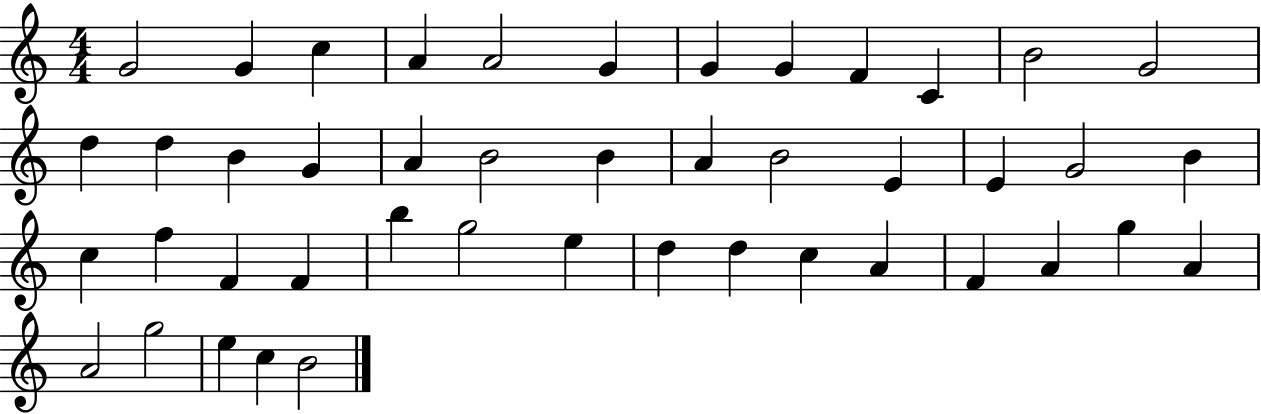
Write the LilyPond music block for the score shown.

{
  \clef treble
  \numericTimeSignature
  \time 4/4
  \key c \major
  g'2 g'4 c''4 | a'4 a'2 g'4 | g'4 g'4 f'4 c'4 | b'2 g'2 | \break d''4 d''4 b'4 g'4 | a'4 b'2 b'4 | a'4 b'2 e'4 | e'4 g'2 b'4 | \break c''4 f''4 f'4 f'4 | b''4 g''2 e''4 | d''4 d''4 c''4 a'4 | f'4 a'4 g''4 a'4 | \break a'2 g''2 | e''4 c''4 b'2 | \bar "|."
}